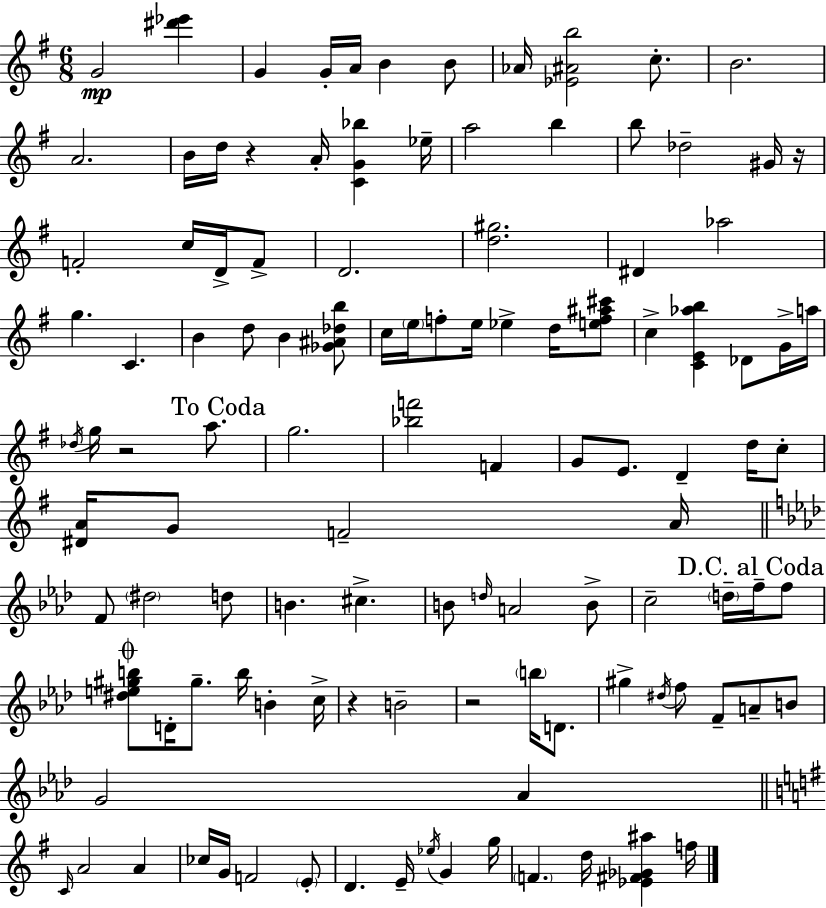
G4/h [D#6,Eb6]/q G4/q G4/s A4/s B4/q B4/e Ab4/s [Eb4,A#4,B5]/h C5/e. B4/h. A4/h. B4/s D5/s R/q A4/s [C4,G4,Bb5]/q Eb5/s A5/h B5/q B5/e Db5/h G#4/s R/s F4/h C5/s D4/s F4/e D4/h. [D5,G#5]/h. D#4/q Ab5/h G5/q. C4/q. B4/q D5/e B4/q [Gb4,A#4,Db5,B5]/e C5/s E5/s F5/e E5/s Eb5/q D5/s [E5,F5,A#5,C#6]/e C5/q [C4,E4,Ab5,B5]/q Db4/e G4/s A5/s {Db5/s} G5/s R/h A5/e. G5/h. [Bb5,F6]/h F4/q G4/e E4/e. D4/q D5/s C5/e [D#4,A4]/s G4/e F4/h A4/s F4/e D#5/h D5/e B4/q. C#5/q. B4/e {D5/s} A4/h B4/e C5/h D5/s F5/s F5/e [D#5,E5,G#5,B5]/e D4/s G#5/e. B5/s B4/q C5/s R/q B4/h R/h B5/s D4/e. G#5/q {D#5/s} F5/e F4/e A4/e B4/e G4/h Ab4/q {C4/s} A4/h A4/q Cb5/s G4/s F4/h E4/e D4/q. E4/s {Eb5/s} G4/q G5/s F4/q. D5/s [Eb4,F#4,Gb4,A#5]/q F5/s